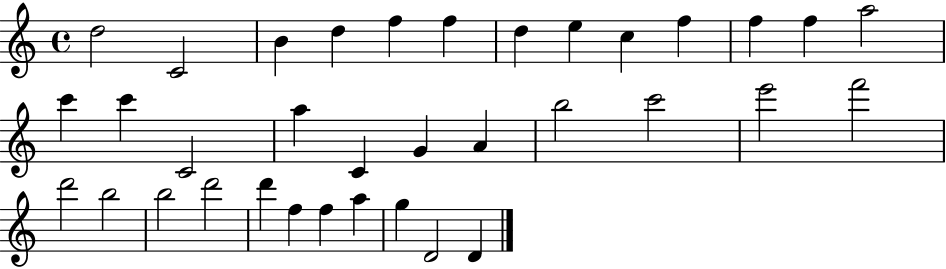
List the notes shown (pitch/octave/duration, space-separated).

D5/h C4/h B4/q D5/q F5/q F5/q D5/q E5/q C5/q F5/q F5/q F5/q A5/h C6/q C6/q C4/h A5/q C4/q G4/q A4/q B5/h C6/h E6/h F6/h D6/h B5/h B5/h D6/h D6/q F5/q F5/q A5/q G5/q D4/h D4/q